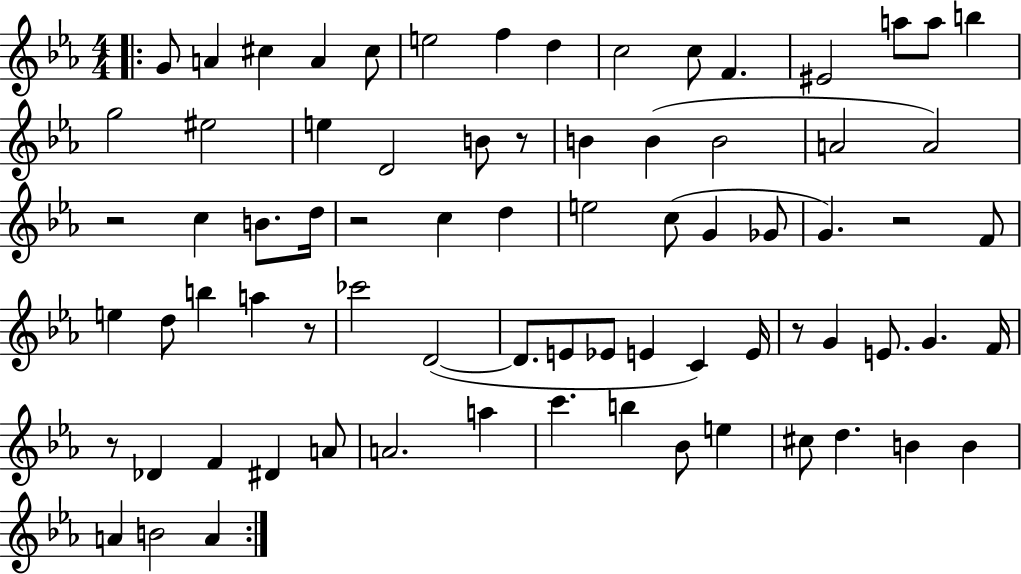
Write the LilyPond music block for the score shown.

{
  \clef treble
  \numericTimeSignature
  \time 4/4
  \key ees \major
  \repeat volta 2 { \bar ".|:" g'8 a'4 cis''4 a'4 cis''8 | e''2 f''4 d''4 | c''2 c''8 f'4. | eis'2 a''8 a''8 b''4 | \break g''2 eis''2 | e''4 d'2 b'8 r8 | b'4 b'4( b'2 | a'2 a'2) | \break r2 c''4 b'8. d''16 | r2 c''4 d''4 | e''2 c''8( g'4 ges'8 | g'4.) r2 f'8 | \break e''4 d''8 b''4 a''4 r8 | ces'''2 d'2~( | d'8. e'8 ees'8 e'4 c'4) e'16 | r8 g'4 e'8. g'4. f'16 | \break r8 des'4 f'4 dis'4 a'8 | a'2. a''4 | c'''4. b''4 bes'8 e''4 | cis''8 d''4. b'4 b'4 | \break a'4 b'2 a'4 | }
}